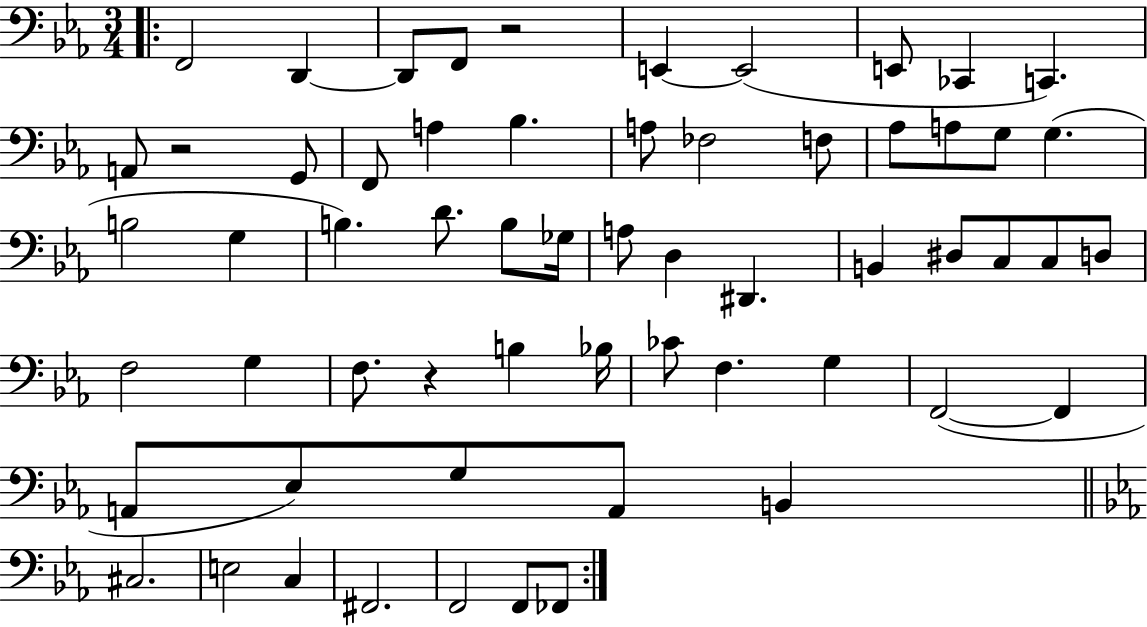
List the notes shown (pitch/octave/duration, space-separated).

F2/h D2/q D2/e F2/e R/h E2/q E2/h E2/e Cb2/q C2/q. A2/e R/h G2/e F2/e A3/q Bb3/q. A3/e Fb3/h F3/e Ab3/e A3/e G3/e G3/q. B3/h G3/q B3/q. D4/e. B3/e Gb3/s A3/e D3/q D#2/q. B2/q D#3/e C3/e C3/e D3/e F3/h G3/q F3/e. R/q B3/q Bb3/s Cb4/e F3/q. G3/q F2/h F2/q A2/e Eb3/e G3/e A2/e B2/q C#3/h. E3/h C3/q F#2/h. F2/h F2/e Fb2/e